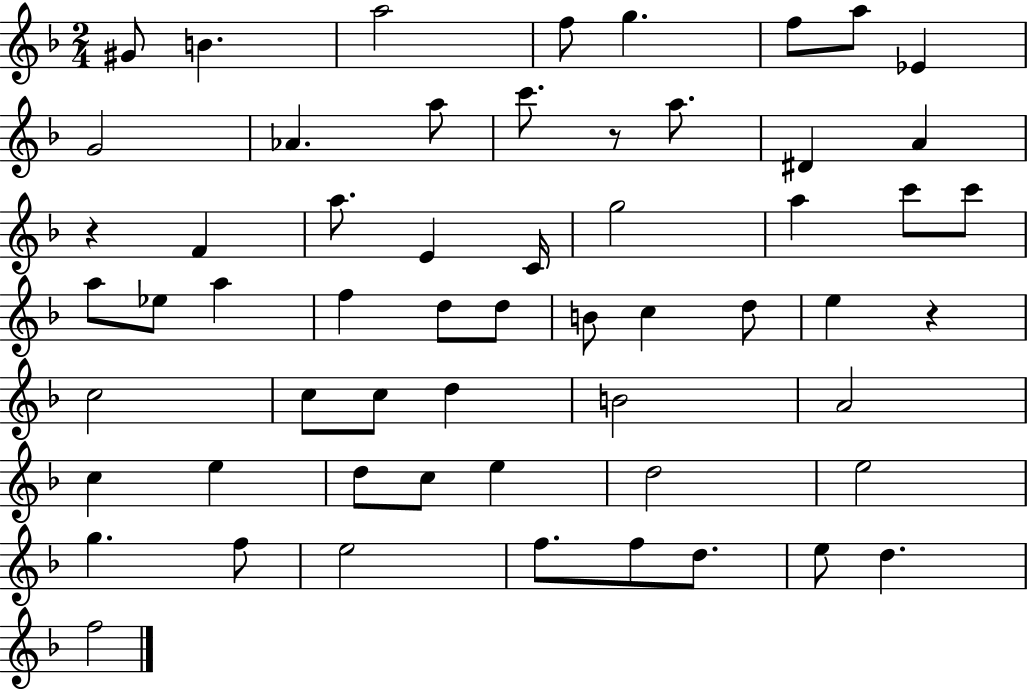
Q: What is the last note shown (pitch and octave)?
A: F5